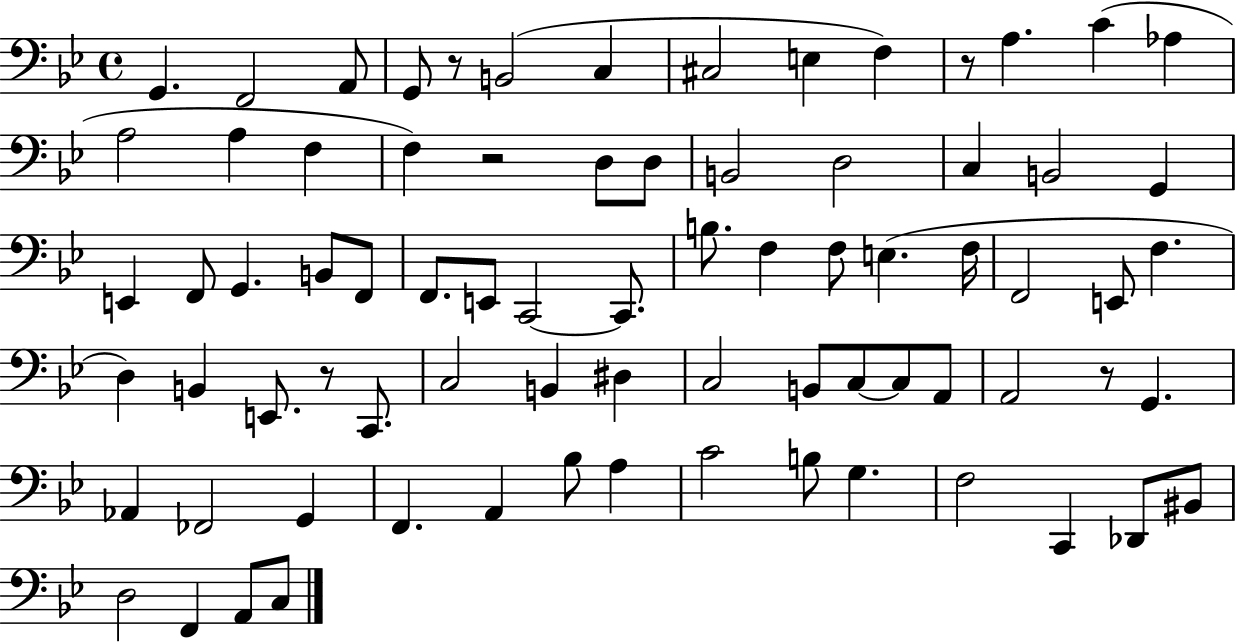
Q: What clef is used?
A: bass